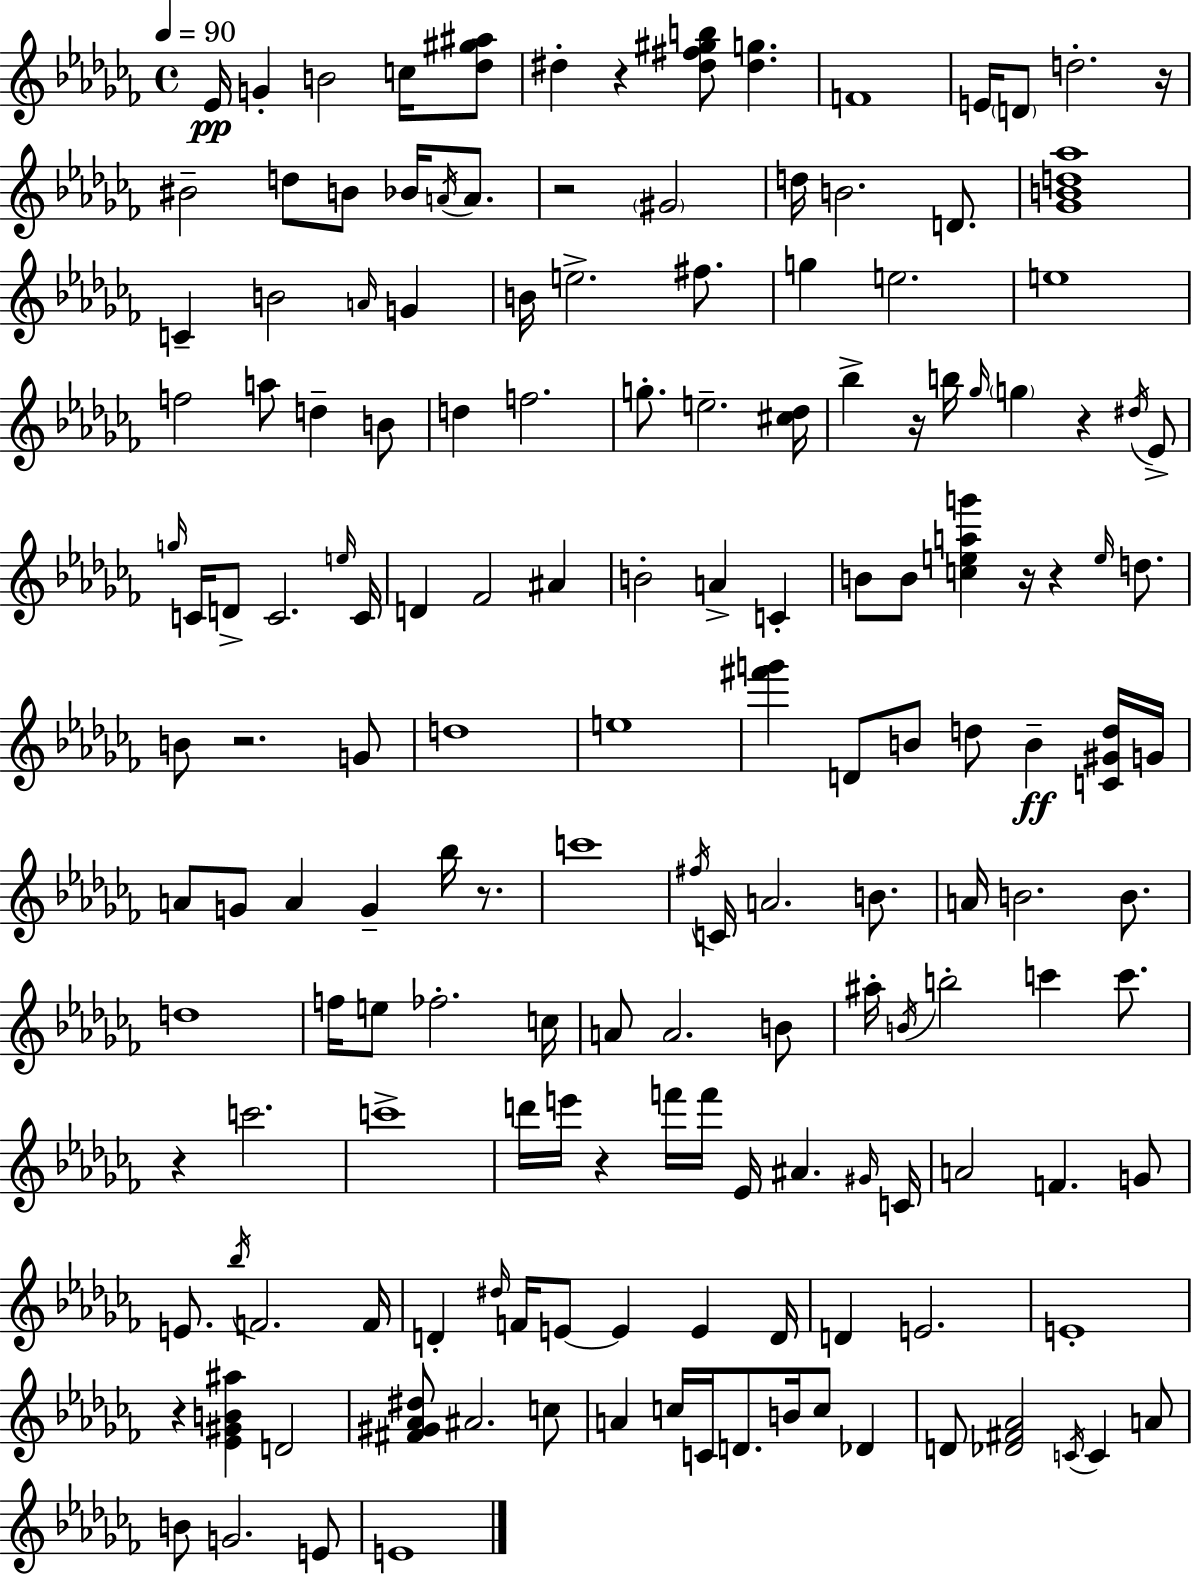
Eb4/s G4/q B4/h C5/s [Db5,G#5,A#5]/e D#5/q R/q [D#5,F#5,G#5,B5]/e [D#5,G5]/q. F4/w E4/s D4/e D5/h. R/s B#4/h D5/e B4/e Bb4/s {A4/s} A4/e. R/h G#4/h D5/s B4/h. D4/e. [Gb4,B4,D5,Ab5]/w C4/q B4/h {A4/s} G4/q B4/s E5/h. F#5/e. G5/q E5/h. E5/w F5/h A5/e D5/q B4/e D5/q F5/h. G5/e. E5/h. [C#5,Db5]/s Bb5/q R/s B5/s {Gb5/s} G5/q R/q {D#5/s} Eb4/e {G5/s} C4/s D4/e C4/h. {E5/s} C4/s D4/q Fb4/h A#4/q B4/h A4/q C4/q B4/e B4/e [C5,E5,A5,G6]/q R/s R/q {E5/s} D5/e. B4/e R/h. G4/e D5/w E5/w [F#6,G6]/q D4/e B4/e D5/e B4/q [C4,G#4,D5]/s G4/s A4/e G4/e A4/q G4/q Bb5/s R/e. C6/w {F#5/s} C4/s A4/h. B4/e. A4/s B4/h. B4/e. D5/w F5/s E5/e Fb5/h. C5/s A4/e A4/h. B4/e A#5/s {B4/s} B5/h C6/q C6/e. R/q C6/h. C6/w D6/s E6/s R/q F6/s F6/s Eb4/s A#4/q. {G#4/s} C4/s A4/h F4/q. G4/e E4/e. {Bb5/s} F4/h. F4/s D4/q {D#5/s} F4/s E4/e E4/q E4/q D4/s D4/q E4/h. E4/w R/q [Eb4,G#4,B4,A#5]/q D4/h [F#4,G#4,Ab4,D#5]/e A#4/h. C5/e A4/q C5/s C4/s D4/e. B4/s C5/e Db4/q D4/e [Db4,F#4,Ab4]/h {C4/s} C4/q A4/e B4/e G4/h. E4/e E4/w